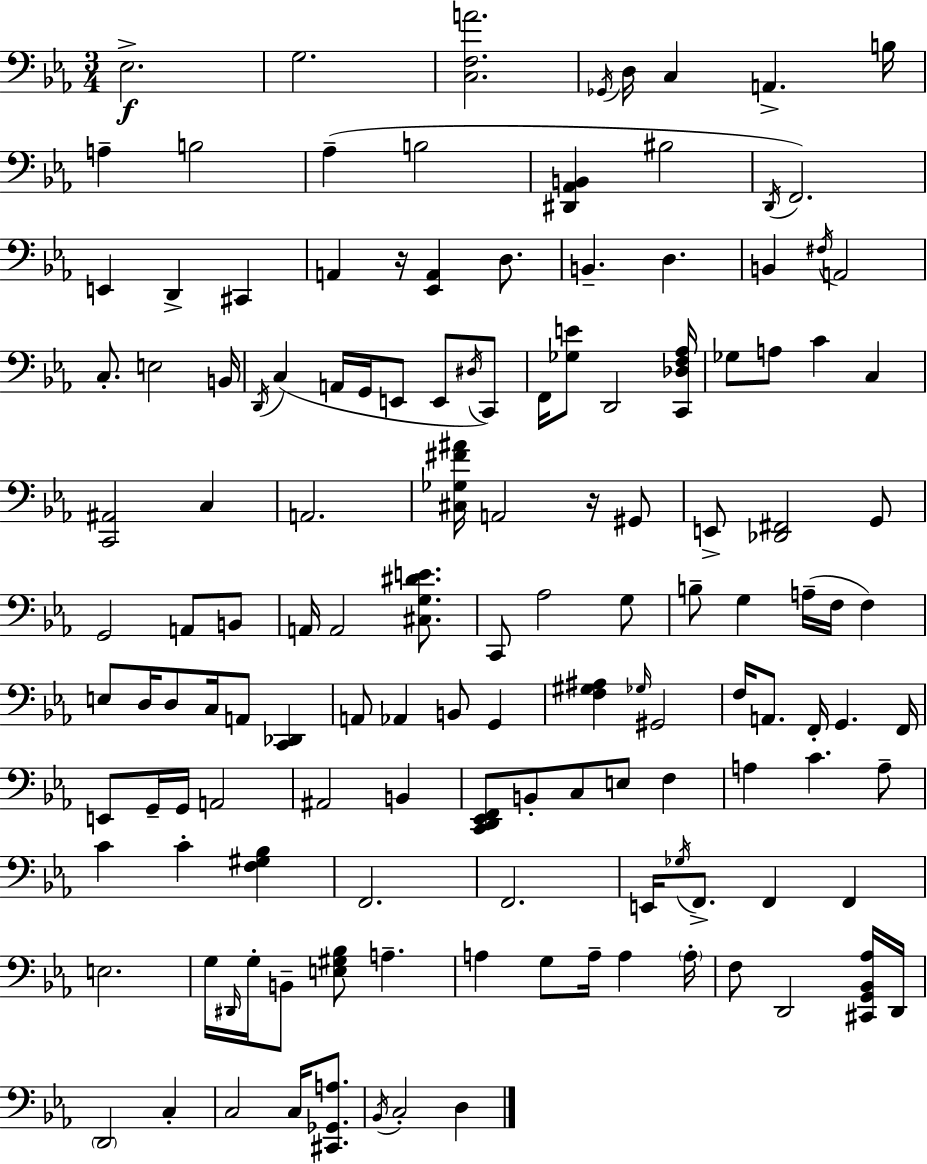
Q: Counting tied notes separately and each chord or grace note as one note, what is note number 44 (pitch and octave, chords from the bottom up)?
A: A3